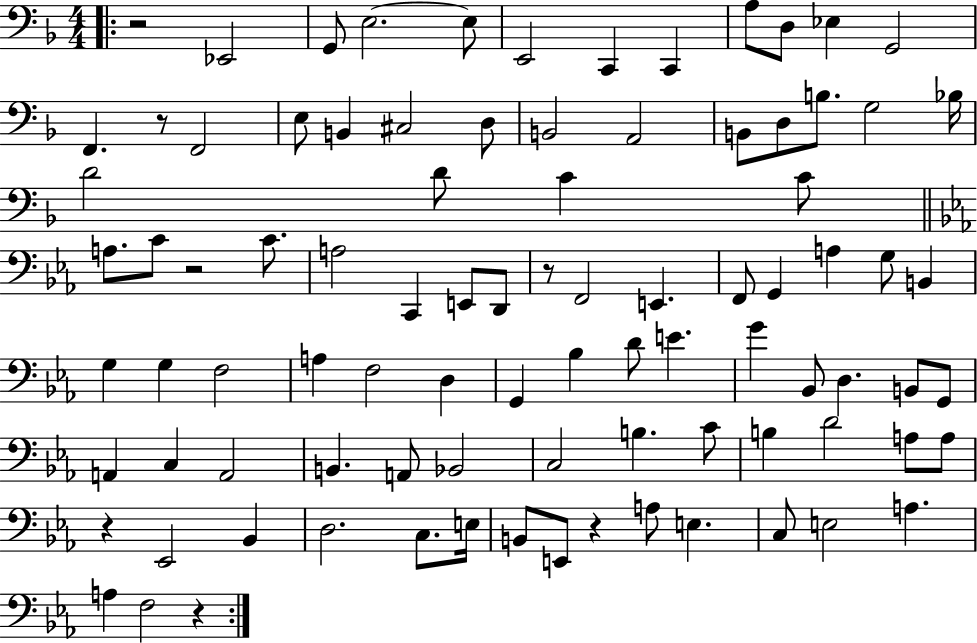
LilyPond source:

{
  \clef bass
  \numericTimeSignature
  \time 4/4
  \key f \major
  \repeat volta 2 { \bar ".|:" r2 ees,2 | g,8 e2.~ e8 | e,2 c,4 c,4 | a8 d8 ees4 g,2 | \break f,4. r8 f,2 | e8 b,4 cis2 d8 | b,2 a,2 | b,8 d8 b8. g2 bes16 | \break d'2 d'8 c'4 c'8 | \bar "||" \break \key ees \major a8. c'8 r2 c'8. | a2 c,4 e,8 d,8 | r8 f,2 e,4. | f,8 g,4 a4 g8 b,4 | \break g4 g4 f2 | a4 f2 d4 | g,4 bes4 d'8 e'4. | g'4 bes,8 d4. b,8 g,8 | \break a,4 c4 a,2 | b,4. a,8 bes,2 | c2 b4. c'8 | b4 d'2 a8 a8 | \break r4 ees,2 bes,4 | d2. c8. e16 | b,8 e,8 r4 a8 e4. | c8 e2 a4. | \break a4 f2 r4 | }
}